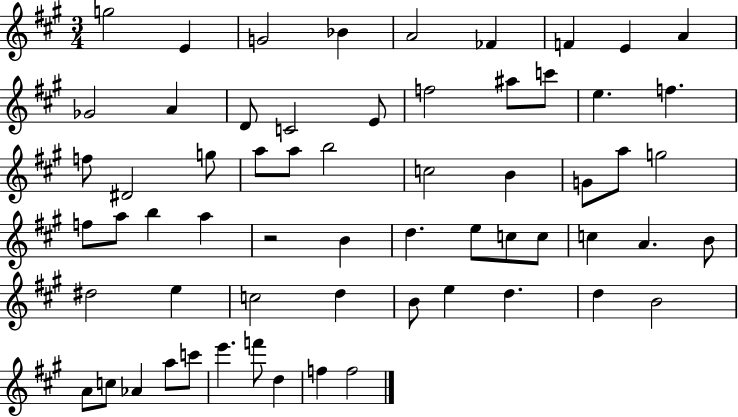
{
  \clef treble
  \numericTimeSignature
  \time 3/4
  \key a \major
  g''2 e'4 | g'2 bes'4 | a'2 fes'4 | f'4 e'4 a'4 | \break ges'2 a'4 | d'8 c'2 e'8 | f''2 ais''8 c'''8 | e''4. f''4. | \break f''8 dis'2 g''8 | a''8 a''8 b''2 | c''2 b'4 | g'8 a''8 g''2 | \break f''8 a''8 b''4 a''4 | r2 b'4 | d''4. e''8 c''8 c''8 | c''4 a'4. b'8 | \break dis''2 e''4 | c''2 d''4 | b'8 e''4 d''4. | d''4 b'2 | \break a'8 c''8 aes'4 a''8 c'''8 | e'''4. f'''8 d''4 | f''4 f''2 | \bar "|."
}